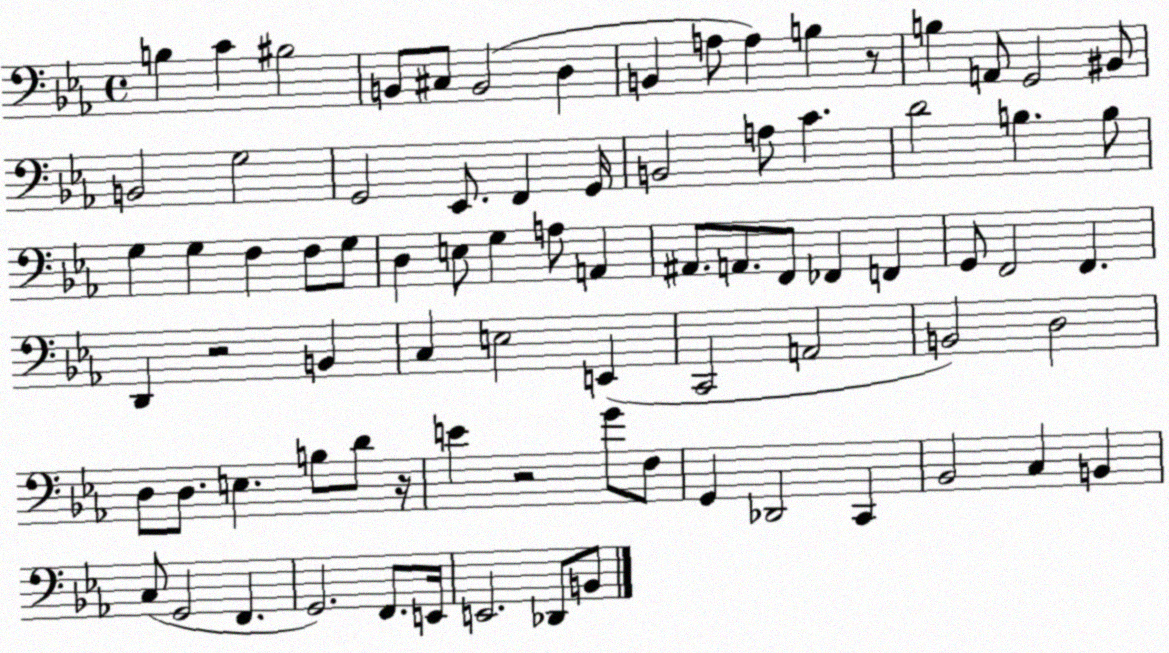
X:1
T:
M:C
L:1/8
K:Eb clef=bass
=B,2 C2 ^B,4 | =B,, ^C, (=B,,4 D,2 | =B,,2 =A, =A,2) =B,2 z | =B,2 =A,, G,,4 ^B,, |
=B,,4 G,4 | G,,4 E,,3/2 F,,2 G,,/2 | =B,,4 =A, C3 | D4 =B,3 =B, |
G,2 G,2 F,2 F, G, | D,2 =E, G,2 =A, =A,,2 | ^A,,3/2 =A,,3/2 F,, _F,,2 =F,,2 | G,, F,,4 F,,3 |
D,,2 z4 =B,,2 | C,2 =E,4 (=E,,2 | C,,4 =A,,4 | =B,,4) D,4 |
D, D,3/2 =E,3 =B, D z/2 | =E2 z4 G F, | G,,2 _D,,4 C,,2 | B,,4 C,2 =B,,2 |
(C, G,,4 F,,3 | G,,6) F,,3/2 =E,,/2 | =E,,6 _D,, =B,, |]